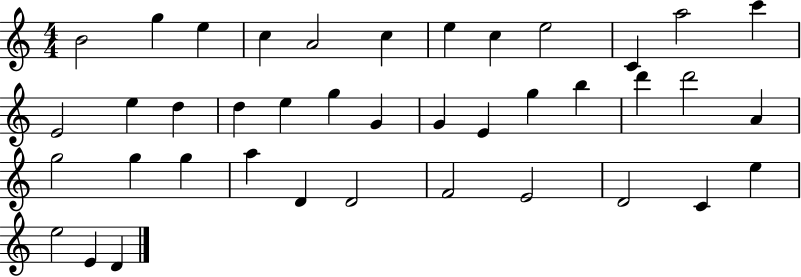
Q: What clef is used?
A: treble